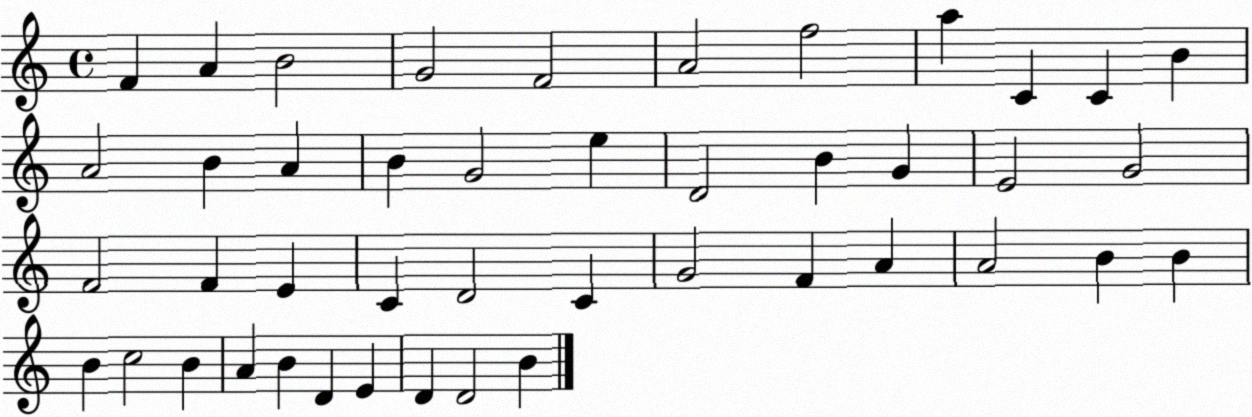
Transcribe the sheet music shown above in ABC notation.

X:1
T:
M:C
L:1/8
K:C
F2 A2 B4 | G4 F4 | A4 f4 | a2 C2 C2 B2 |
A4 B2 A2 | B2 G4 e2 | D4 B2 G2 | E4 G4 |
F4 F2 E2 | C2 D4 C2 | G4 F2 A2 | A4 B2 B2 |
B2 c4 B2 | A2 B2 D2 E2 | D2 D4 B2 |]